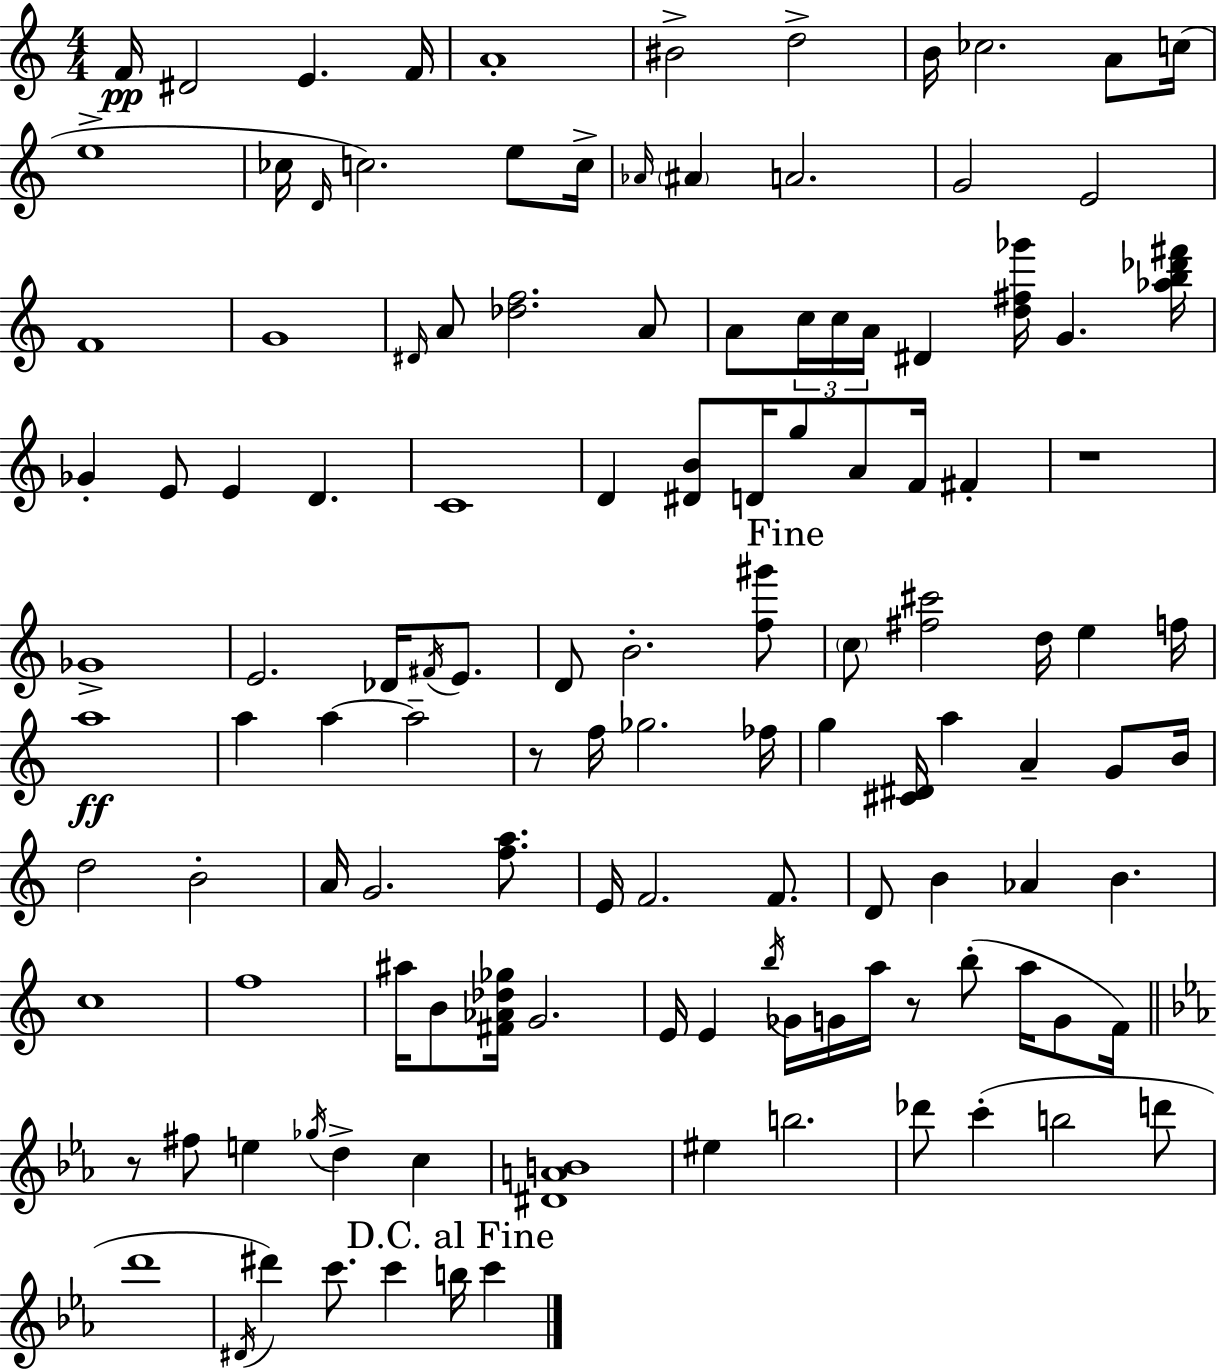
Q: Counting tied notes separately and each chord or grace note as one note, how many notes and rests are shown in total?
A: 125